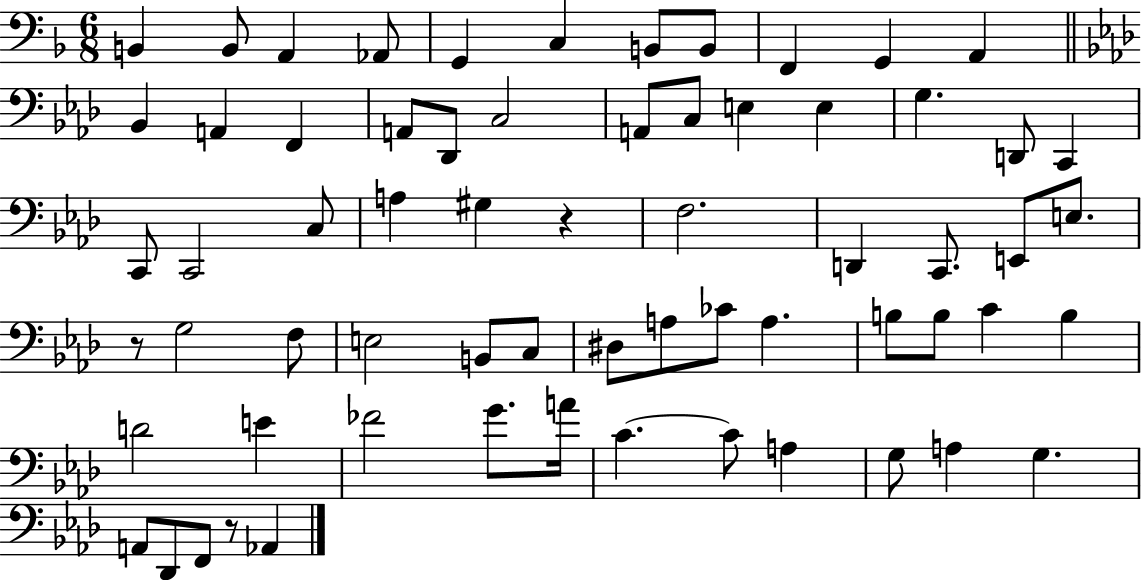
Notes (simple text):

B2/q B2/e A2/q Ab2/e G2/q C3/q B2/e B2/e F2/q G2/q A2/q Bb2/q A2/q F2/q A2/e Db2/e C3/h A2/e C3/e E3/q E3/q G3/q. D2/e C2/q C2/e C2/h C3/e A3/q G#3/q R/q F3/h. D2/q C2/e. E2/e E3/e. R/e G3/h F3/e E3/h B2/e C3/e D#3/e A3/e Cb4/e A3/q. B3/e B3/e C4/q B3/q D4/h E4/q Fb4/h G4/e. A4/s C4/q. C4/e A3/q G3/e A3/q G3/q. A2/e Db2/e F2/e R/e Ab2/q